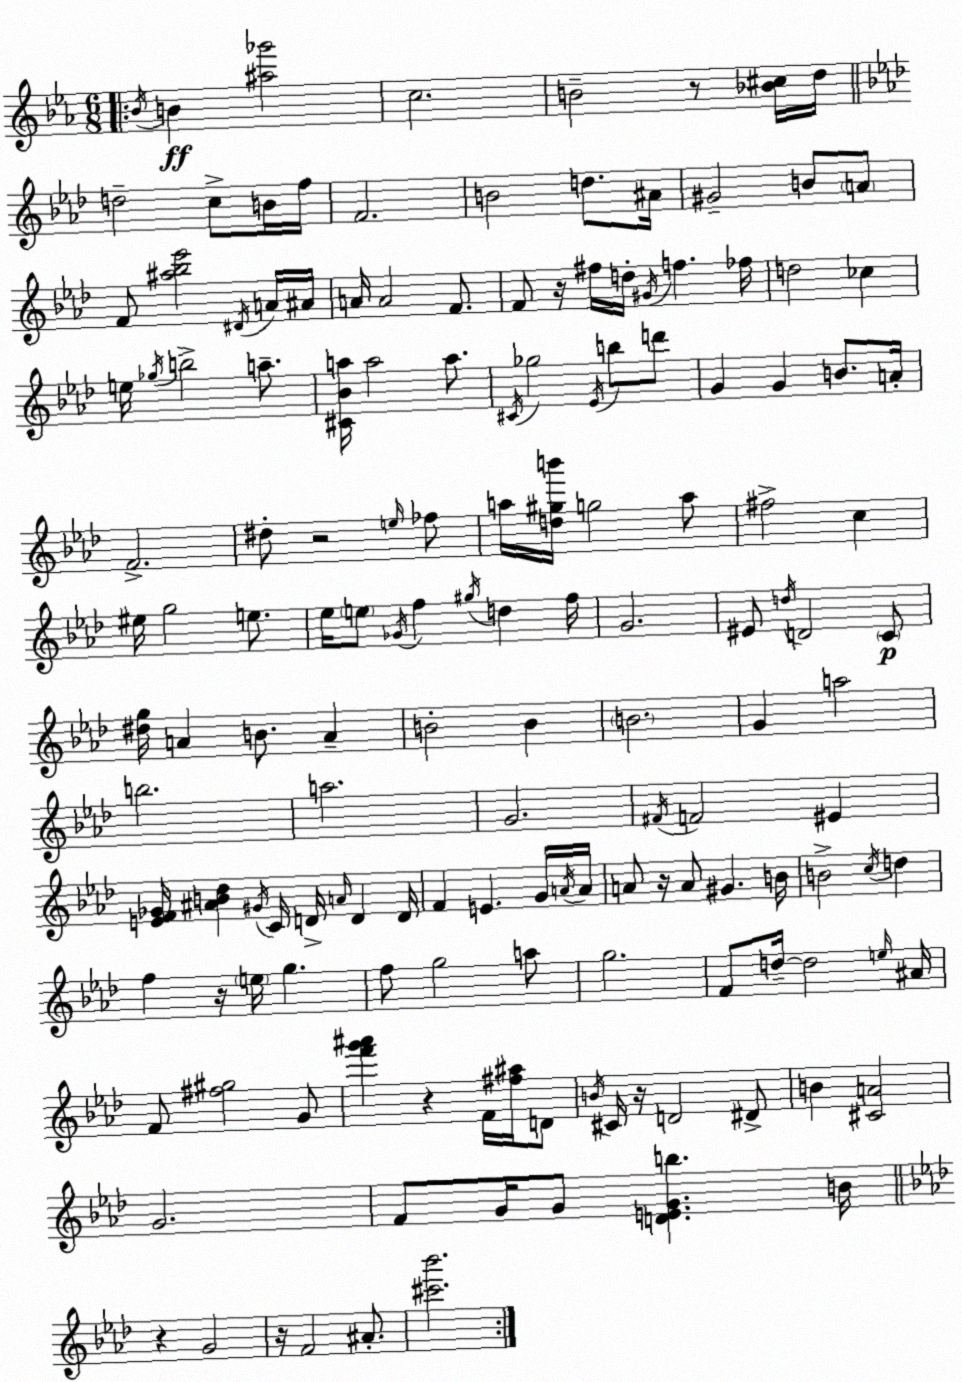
X:1
T:
M:6/8
L:1/8
K:Cm
|: {/B/2} !ff!=B2 [^a_g']4 | c6 | !tenuto!=B4 z [_B^c]/2 d/2 ||
K:Ab
!tenuto!=d4 !accent!c =B/2 f/2 | F6 | =B4 =d3/2 ^A/2 | !tenuto!^G4 =B =A |
F [^abe']4 {/^D/2} =A/2 ^A/2 | =A/2 =A4 F3/2 | F z/2 ^f/2 .=d/2 {/^G/2} =f3 _f/2 | =d4 _c2 |
=e/2 {/_g/2} !accent!=b4 !tenuto!=a3/2 | [^CB=a]/2 =a4 =a3/2 | {/^C/2} _g4 {/E/2} =b =d' | G2 G2 =B3/2 .=A/2 |
!accent!F6 | .^d z4 {=e/2} _f | =a/2 [=d^g=b']/2 =g4 =a | !accent!^f4 c2 |
^e/2 g4 =e3/2 | e/2 =e {/_G/2} f2 {/^g/2} =d2 f/2 | G6 | ^E {/=d/2} =D4 !p!C |
[^dg]/2 =A2 =B3/2 !tenuto!=A2 | .=B4 =B2 | =B6 | G2 =a4 |
=b6 | =a6 | G6 | {/^F/2} =F4 ^E2 |
[=EF_G]/2 [^A=Bd]2 {/^G/2} C/2 !accent!=D/2 {=A/2} =D2 =D/2 | F2 =E3 G/2 {/=A/2} =A/2 | =A z/2 =A ^G3 =B/2 | !accent!=B4 {/c/2} =d2 |
f2 z/2 =e/2 g3 | f g4 =a | g6 | F !tenuto!=d/2- =d4 {=e/2} ^A/2 |
F [^f^g]4 =G | [f'g'^a']2 z2 F/2 [^f^a]/2 =D | {/=B/2} ^C/2 z/2 =D4 !accent!^D | =B2 [^C=A]4 |
G6 | F G/2 G [=D=EG=b]3 =B/2 ||
K:Ab
z2 G4 | z/2 F4 .^A3/2 | [^c'b']6 :|